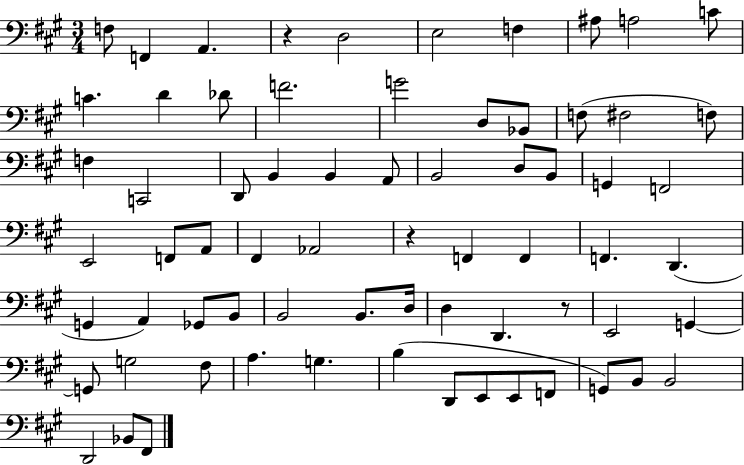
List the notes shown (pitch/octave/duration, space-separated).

F3/e F2/q A2/q. R/q D3/h E3/h F3/q A#3/e A3/h C4/e C4/q. D4/q Db4/e F4/h. G4/h D3/e Bb2/e F3/e F#3/h F3/e F3/q C2/h D2/e B2/q B2/q A2/e B2/h D3/e B2/e G2/q F2/h E2/h F2/e A2/e F#2/q Ab2/h R/q F2/q F2/q F2/q. D2/q. G2/q A2/q Gb2/e B2/e B2/h B2/e. D3/s D3/q D2/q. R/e E2/h G2/q G2/e G3/h F#3/e A3/q. G3/q. B3/q D2/e E2/e E2/e F2/e G2/e B2/e B2/h D2/h Bb2/e F#2/e